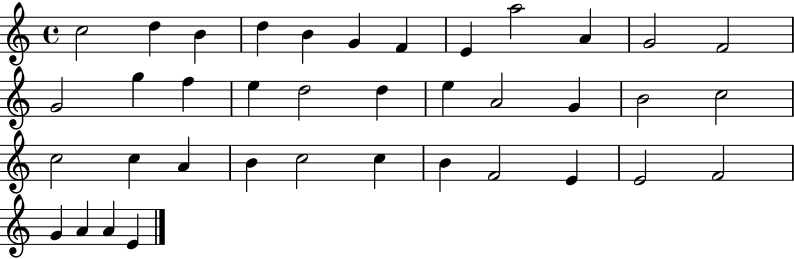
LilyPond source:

{
  \clef treble
  \time 4/4
  \defaultTimeSignature
  \key c \major
  c''2 d''4 b'4 | d''4 b'4 g'4 f'4 | e'4 a''2 a'4 | g'2 f'2 | \break g'2 g''4 f''4 | e''4 d''2 d''4 | e''4 a'2 g'4 | b'2 c''2 | \break c''2 c''4 a'4 | b'4 c''2 c''4 | b'4 f'2 e'4 | e'2 f'2 | \break g'4 a'4 a'4 e'4 | \bar "|."
}